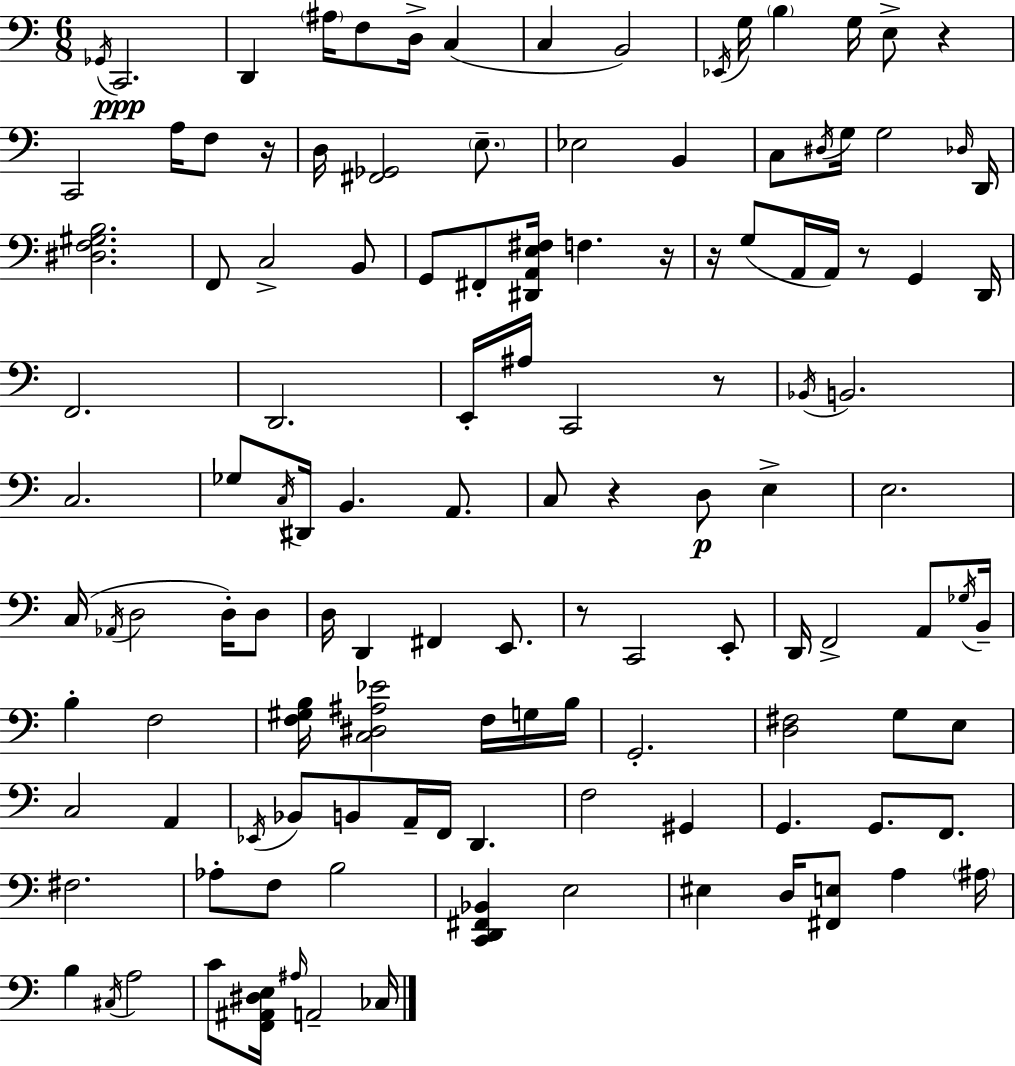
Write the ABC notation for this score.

X:1
T:
M:6/8
L:1/8
K:C clef=bass
{/_G,,/2} !ppp!C,,6 | D,,2 ^A,/2 F, !accent!D,/2 (C,2 | C,2 B,,4) | {/_E,,/2} G,/2 B,2 G,/2 !accent!=E, z2 |
C,,4 A,/2 F, z/2 | D,/2 [^F,,_G,,]4 !tenuto!E,3/2 | _E,4 B,,2 | C, {/^D,/2} G,/2 G,4 {_D,/2} =D,,/2 |
[^D,F,^G,B,]6 | F,, !accent!C,4 B,, | G,, .^F,, [^D,,A,,E,^F,]/2 =F,3 z/2 | z/2 (G, A,,/2 A,,/2) z G,,2 D,,/2 |
F,,6 | D,,6 | .E,,/2 ^A,/2 C,,4 z | {/_B,,/2} =B,,6 |
C,6 | _G, {/C,/2} ^D,,/2 B,,3 A,,3/2 | C, z2 !p!D, !accent!E,2 | E,6 |
(C,/2 {/_A,,/2} D,4 .D,/2) D, | D,/2 D,,2 ^F,,2 E,,3/2 | z C,,4 .E,, | D,,/2 !accent!F,,4 A,, {/_G,/2} !tenuto!B,,/2 |
.B,2 F,4 | [F,^G,B,]/2 [C,^D,^A,_E]4 F,/2 =G,/2 B,/2 | .G,,6 | [D,^F,]4 G, E, |
C,4 A,,2 | {/_E,,/2} _B,, =B,, !tenuto!A,,/2 F,,/2 D,,3 | F,4 ^G,,2 | G,,3 G,,3/2 F,,3/2 |
^F,6 | ._A, F, B,4 | [C,,D,,^F,,_B,,]2 E,4 | ^E,2 D,/2 [^F,,=E,] A,2 ^A,/2 |
B,2 {/^C,/2} A,4 | C [F,,^A,,^D,E,]/2 {^A,/2} !tenuto!=A,,4 _C,/2 |]